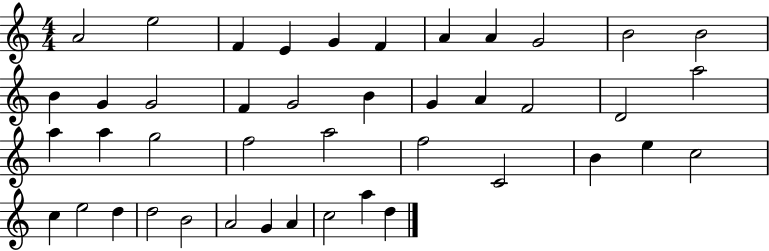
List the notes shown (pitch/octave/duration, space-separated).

A4/h E5/h F4/q E4/q G4/q F4/q A4/q A4/q G4/h B4/h B4/h B4/q G4/q G4/h F4/q G4/h B4/q G4/q A4/q F4/h D4/h A5/h A5/q A5/q G5/h F5/h A5/h F5/h C4/h B4/q E5/q C5/h C5/q E5/h D5/q D5/h B4/h A4/h G4/q A4/q C5/h A5/q D5/q